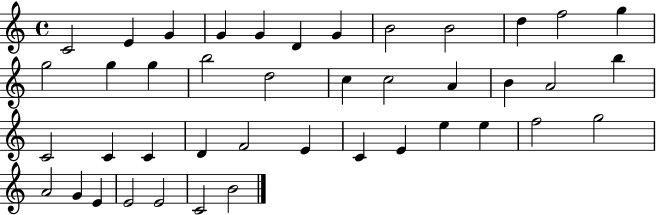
{
  \clef treble
  \time 4/4
  \defaultTimeSignature
  \key c \major
  c'2 e'4 g'4 | g'4 g'4 d'4 g'4 | b'2 b'2 | d''4 f''2 g''4 | \break g''2 g''4 g''4 | b''2 d''2 | c''4 c''2 a'4 | b'4 a'2 b''4 | \break c'2 c'4 c'4 | d'4 f'2 e'4 | c'4 e'4 e''4 e''4 | f''2 g''2 | \break a'2 g'4 e'4 | e'2 e'2 | c'2 b'2 | \bar "|."
}